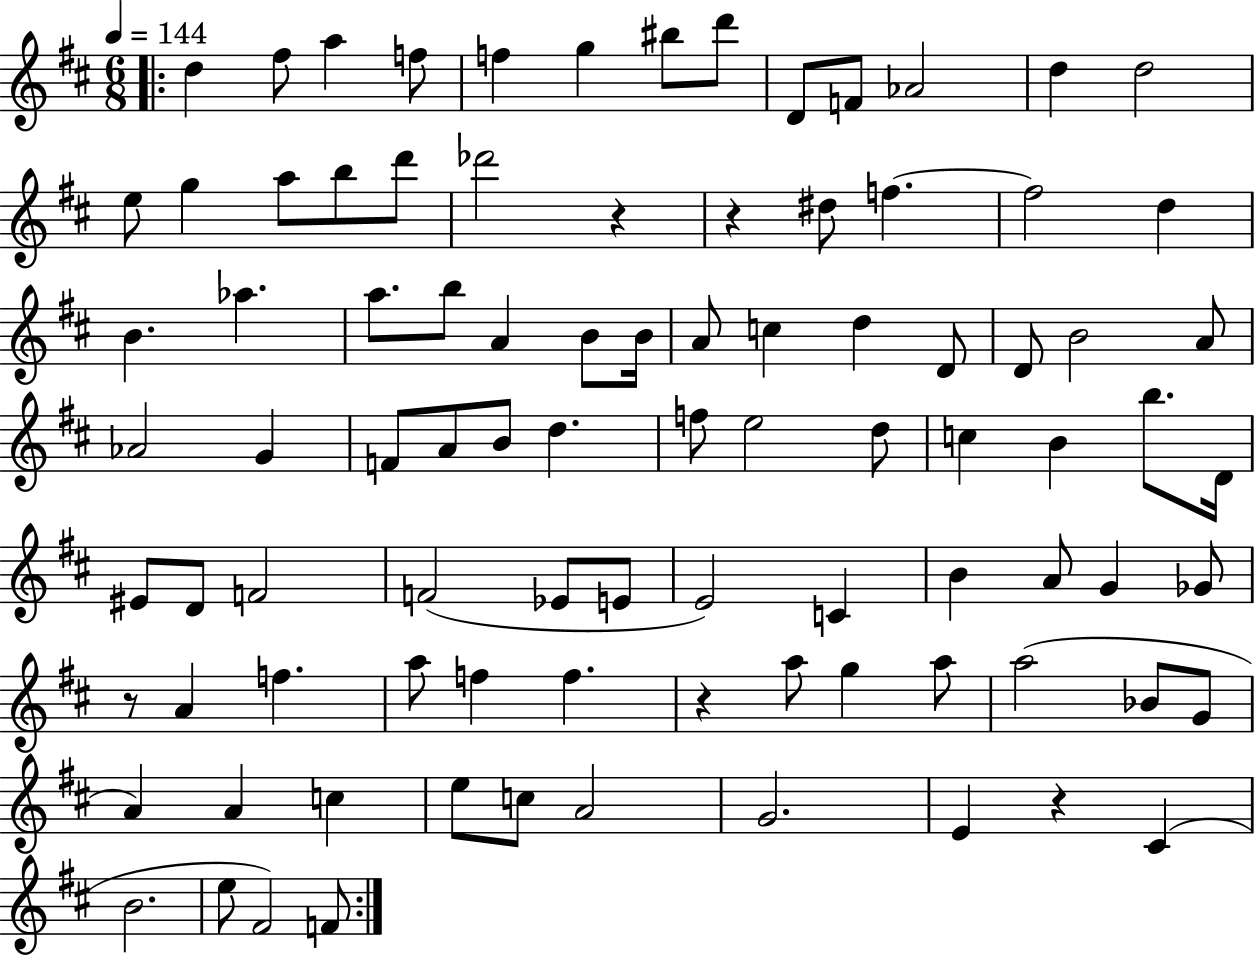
X:1
T:
M:6/8
L:1/8
Q:1/4=144
K:D
|: d2 f a2 =f | =f2 g2 ^b d' | D =F _A4 | d2 d4 |
e g2 a b d' | _d'4 z2 | z2 ^d =f3- | =f4 d2 |
B3 _a3 | a3/2 b A2 B B/2 | A =c2 d2 D | D B4 A |
_A4 G2 | =F A B d3 | =f e4 d | =c2 B2 b3/2 D/2 |
^E D =F4 | (=F4 _E =E | E4) =C2 | B2 A G2 _G |
z A2 =f3 | a =f2 =f3 | z2 a g2 a | (a4 _B G |
A2) A2 =c2 | e =c A4 | G6 | E2 z2 (C2 |
B6 | e F4) =F :|